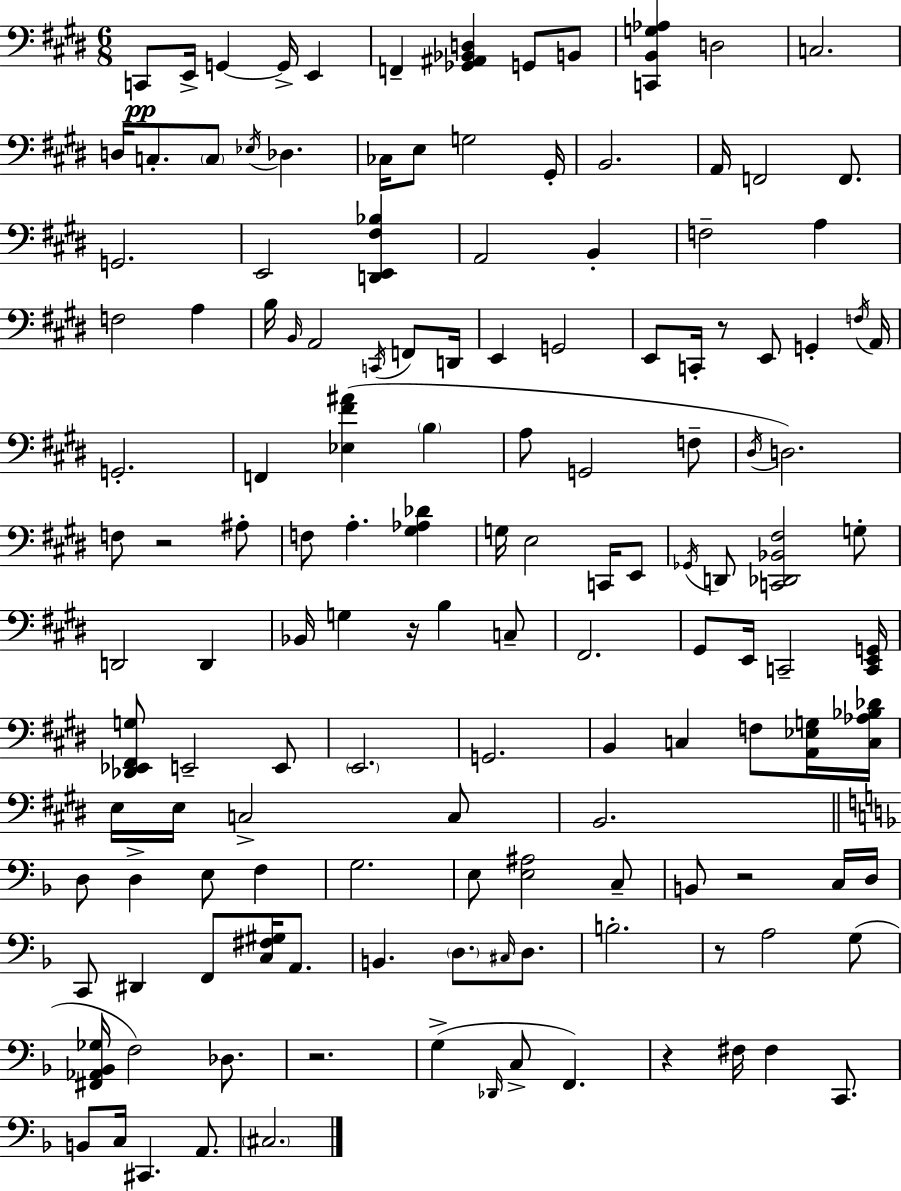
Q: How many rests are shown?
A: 7